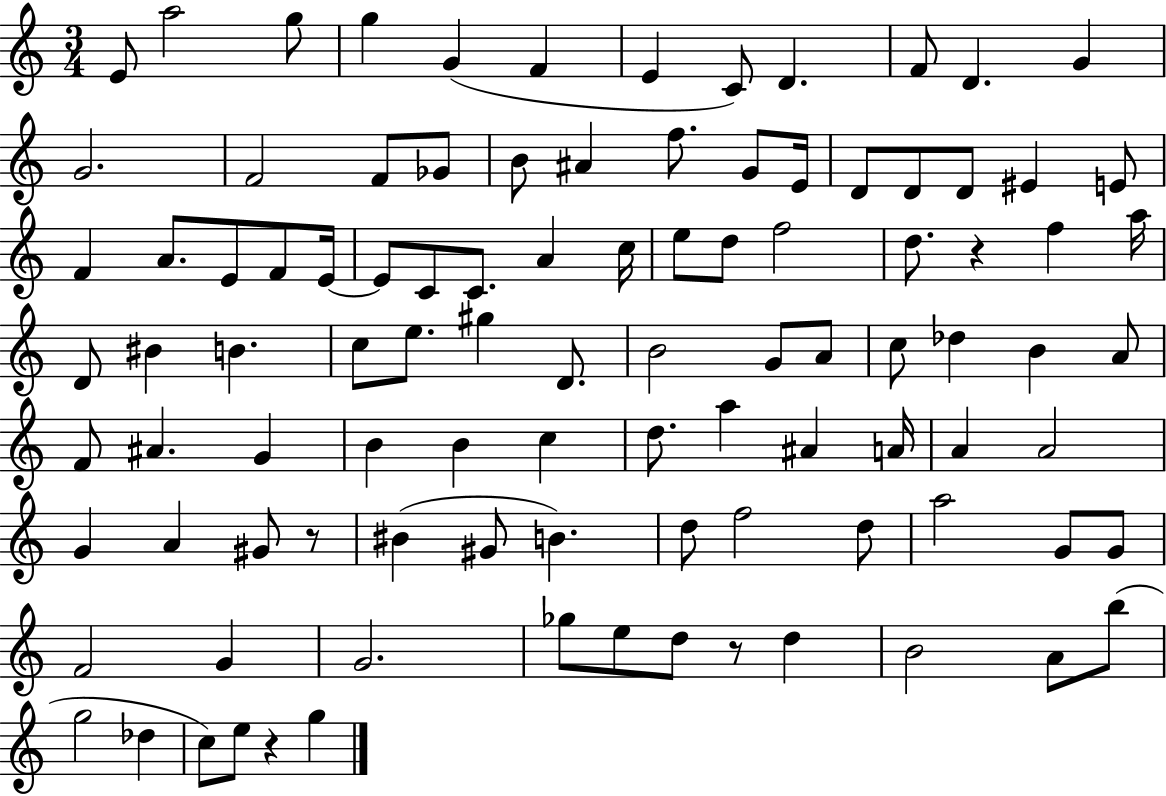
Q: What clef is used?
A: treble